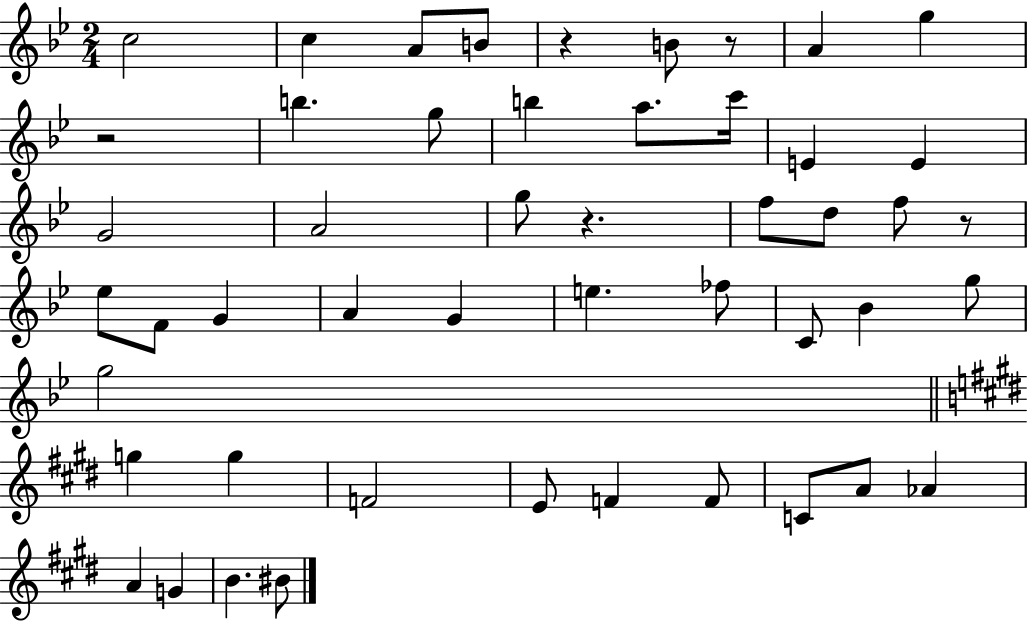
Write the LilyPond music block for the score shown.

{
  \clef treble
  \numericTimeSignature
  \time 2/4
  \key bes \major
  c''2 | c''4 a'8 b'8 | r4 b'8 r8 | a'4 g''4 | \break r2 | b''4. g''8 | b''4 a''8. c'''16 | e'4 e'4 | \break g'2 | a'2 | g''8 r4. | f''8 d''8 f''8 r8 | \break ees''8 f'8 g'4 | a'4 g'4 | e''4. fes''8 | c'8 bes'4 g''8 | \break g''2 | \bar "||" \break \key e \major g''4 g''4 | f'2 | e'8 f'4 f'8 | c'8 a'8 aes'4 | \break a'4 g'4 | b'4. bis'8 | \bar "|."
}